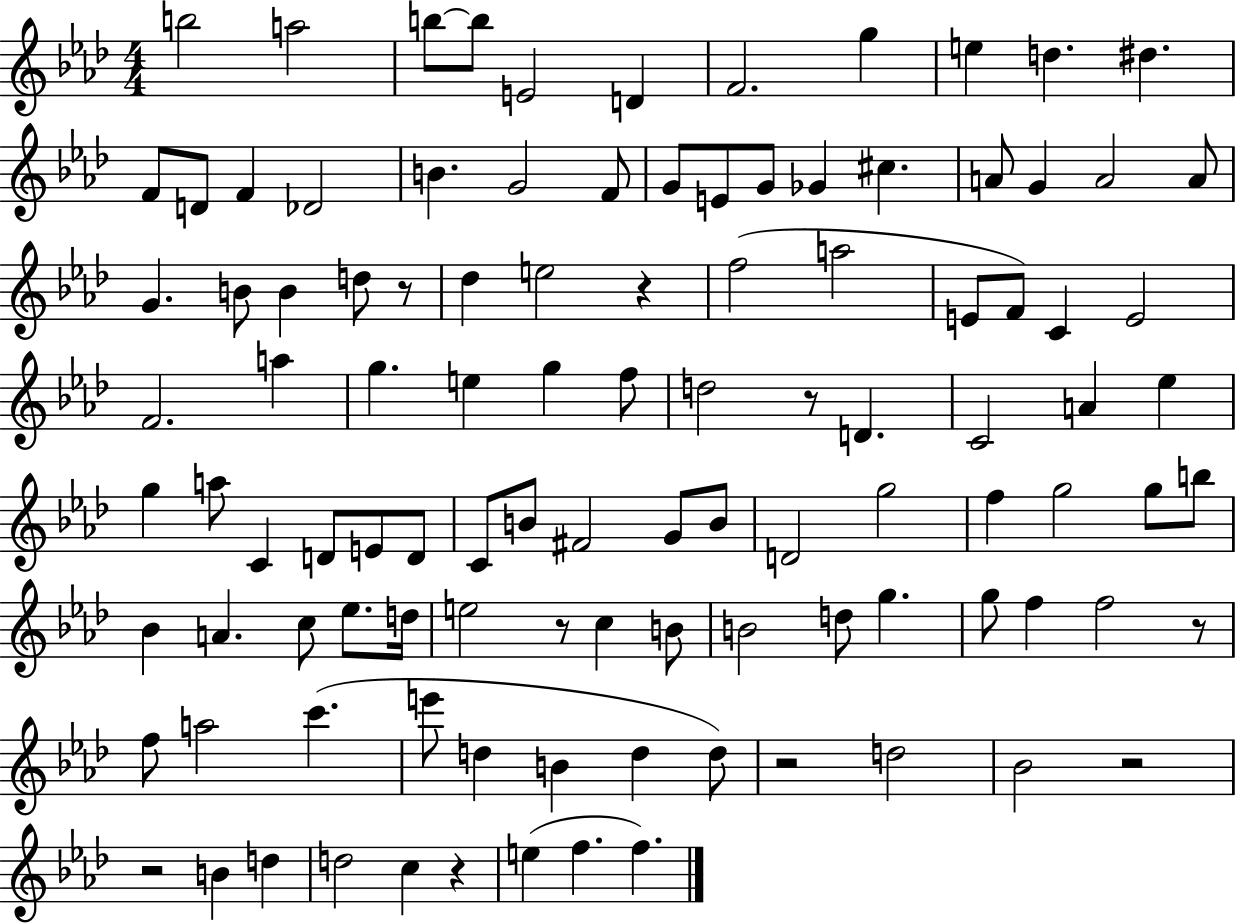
{
  \clef treble
  \numericTimeSignature
  \time 4/4
  \key aes \major
  b''2 a''2 | b''8~ b''8 e'2 d'4 | f'2. g''4 | e''4 d''4. dis''4. | \break f'8 d'8 f'4 des'2 | b'4. g'2 f'8 | g'8 e'8 g'8 ges'4 cis''4. | a'8 g'4 a'2 a'8 | \break g'4. b'8 b'4 d''8 r8 | des''4 e''2 r4 | f''2( a''2 | e'8 f'8) c'4 e'2 | \break f'2. a''4 | g''4. e''4 g''4 f''8 | d''2 r8 d'4. | c'2 a'4 ees''4 | \break g''4 a''8 c'4 d'8 e'8 d'8 | c'8 b'8 fis'2 g'8 b'8 | d'2 g''2 | f''4 g''2 g''8 b''8 | \break bes'4 a'4. c''8 ees''8. d''16 | e''2 r8 c''4 b'8 | b'2 d''8 g''4. | g''8 f''4 f''2 r8 | \break f''8 a''2 c'''4.( | e'''8 d''4 b'4 d''4 d''8) | r2 d''2 | bes'2 r2 | \break r2 b'4 d''4 | d''2 c''4 r4 | e''4( f''4. f''4.) | \bar "|."
}